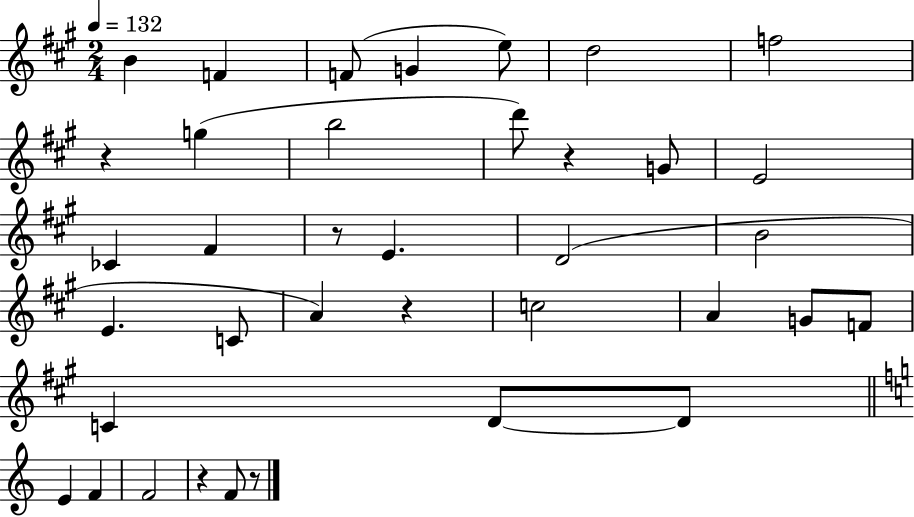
{
  \clef treble
  \numericTimeSignature
  \time 2/4
  \key a \major
  \tempo 4 = 132
  b'4 f'4 | f'8( g'4 e''8) | d''2 | f''2 | \break r4 g''4( | b''2 | d'''8) r4 g'8 | e'2 | \break ces'4 fis'4 | r8 e'4. | d'2( | b'2 | \break e'4. c'8 | a'4) r4 | c''2 | a'4 g'8 f'8 | \break c'4 d'8~ d'8 | \bar "||" \break \key c \major e'4 f'4 | f'2 | r4 f'8 r8 | \bar "|."
}